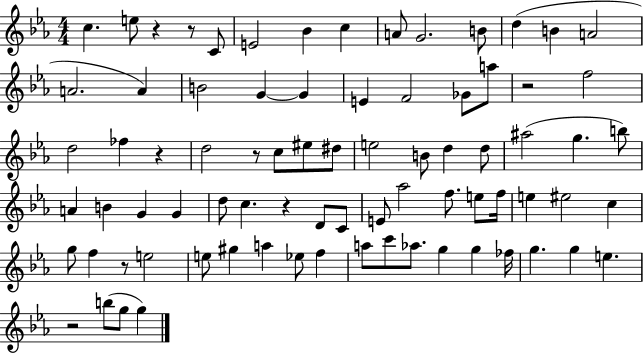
X:1
T:
M:4/4
L:1/8
K:Eb
c3 =e z2 z C | =E4 B2 c2 | =A G6 =B | (d2 =B2 =A4 |
=A6 =A2) | =B4 G2- G2 | =E2 F4 _G =a | z4 f4 |
d4 _f2 z2 | d4 z c ^e ^d | =e4 =B d2 d | (^a4 g3 =b) |
=A2 =B2 G2 G2 | d c3 z2 D C | =E a4 f3/2 =e f/2 | =e2 ^e4 c2 |
g f2 z =e4 | =e ^g2 =a2 _e f2 | =a c' _a3/2 g2 g2 _f/2 | g3 g2 =e3 |
z4 (=b g g2) |]